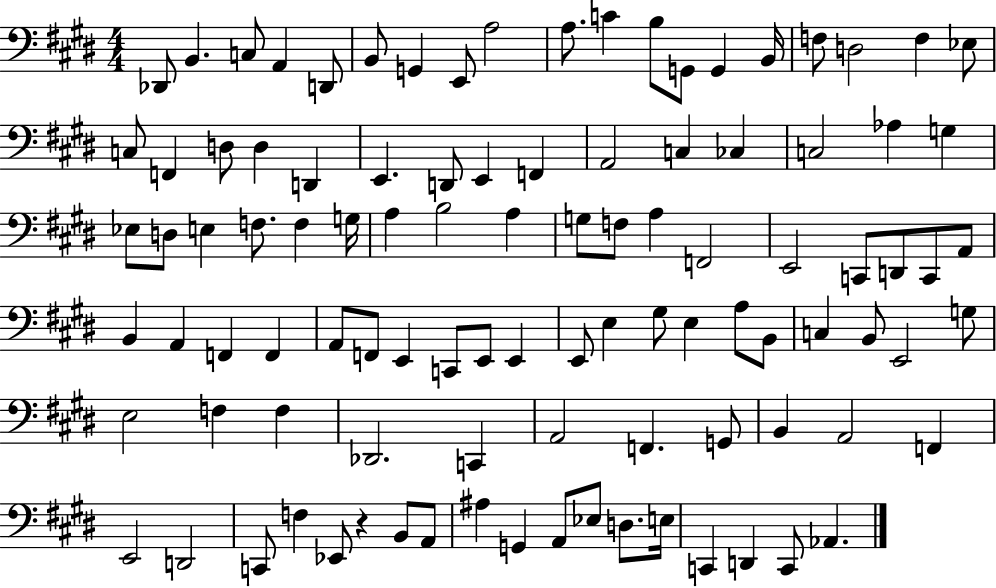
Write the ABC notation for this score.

X:1
T:
M:4/4
L:1/8
K:E clef=bass
_D,, B,,3 =C, A,,2 =D,, | B,, =G,,2 E,, A,4 | A,3/2 =C2 B, =G,, =G,,2 B,,/2 | =F, =D,4 =F,2 _E, |
=C, =F,,2 =D, =D,2 =D,,2 | E,,3 =D,, E,,2 =F,,2 | A,,4 =C,2 _C,2 | =C,4 _A,2 =G,2 |
_E, =D, =E,2 =F,3/2 =F,2 =G,/2 | A,2 B,4 A,2 | =G, =F, A,2 =F,,4 | E,,4 =C,, =D,, =C,, A,, |
B,,2 A,,2 =F,,2 =F,,2 | A,, =F,, E,,2 =C,, E,, E,,2 | E,, E,2 G, E,2 A, B,, | =C,2 B,, E,,4 =G, |
E,4 =F,2 =F,2 | _D,,6 =C,,2 | A,,4 =F,,3 =G,, | B,,2 A,,4 =F,,2 |
E,,4 =D,,4 | =C,, =F,2 _E,, z2 B,, A,, | ^A,2 =G,,2 =A,, _E, =D,3/2 =E,/2 | =C,,2 =D,,2 =C,, _A,,3 |]